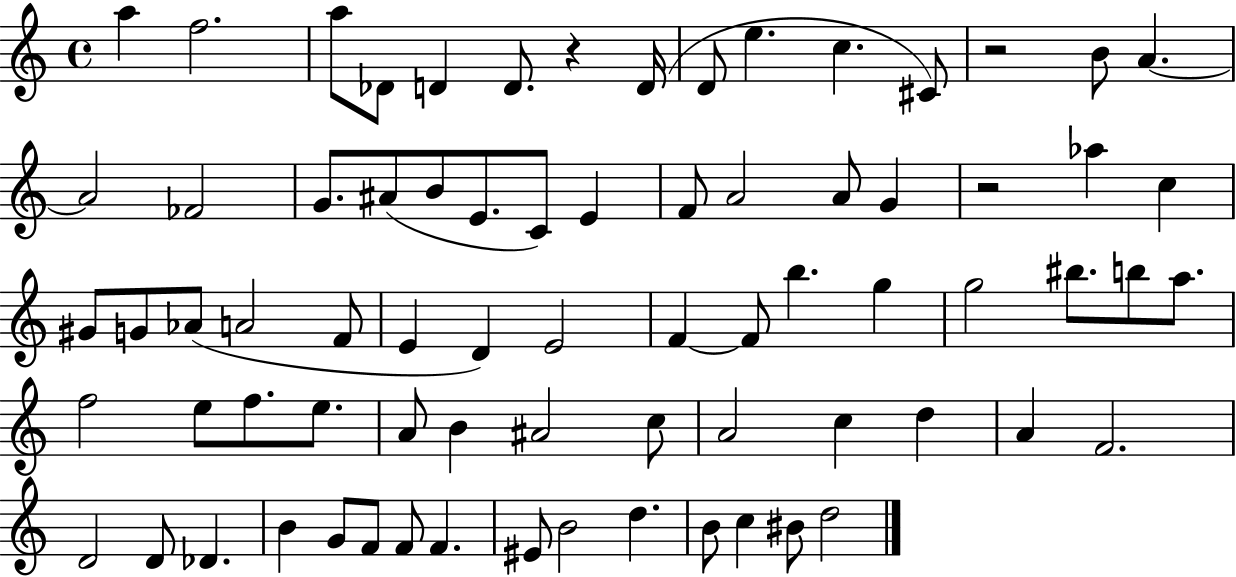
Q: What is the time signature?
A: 4/4